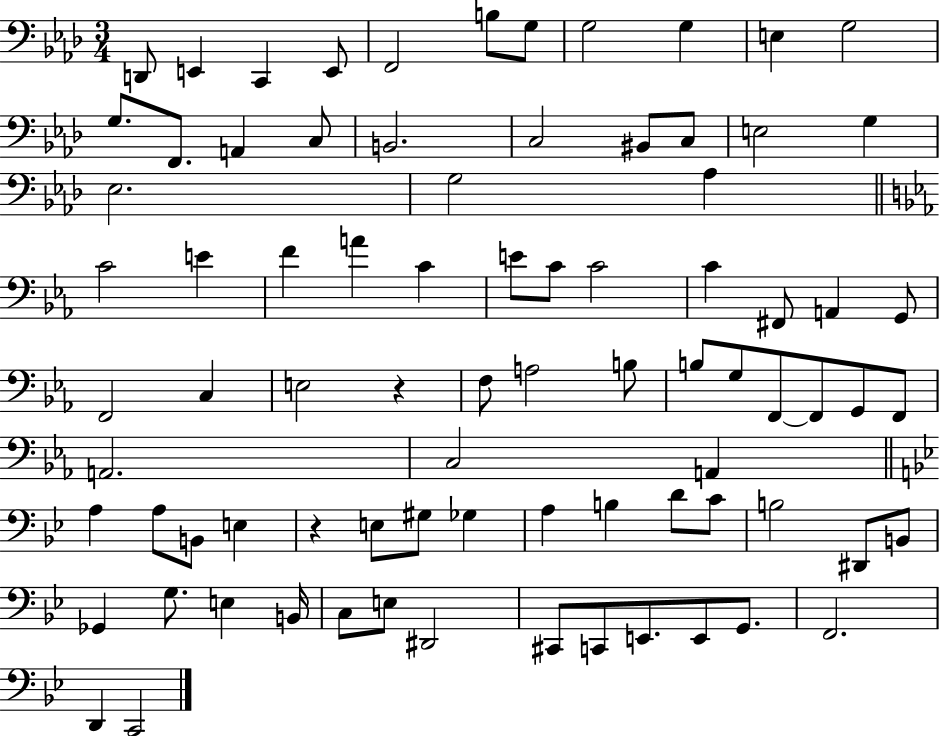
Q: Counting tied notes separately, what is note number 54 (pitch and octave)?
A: B2